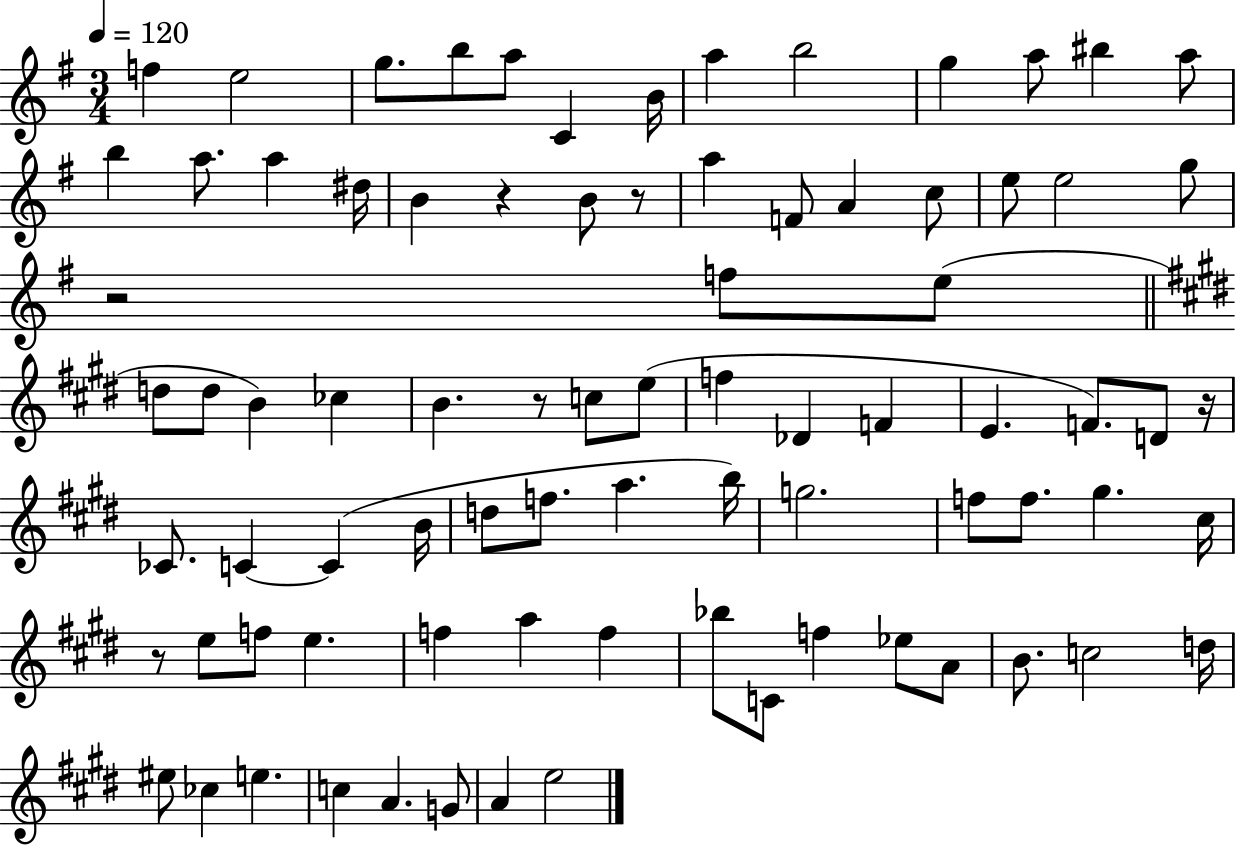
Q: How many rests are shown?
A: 6